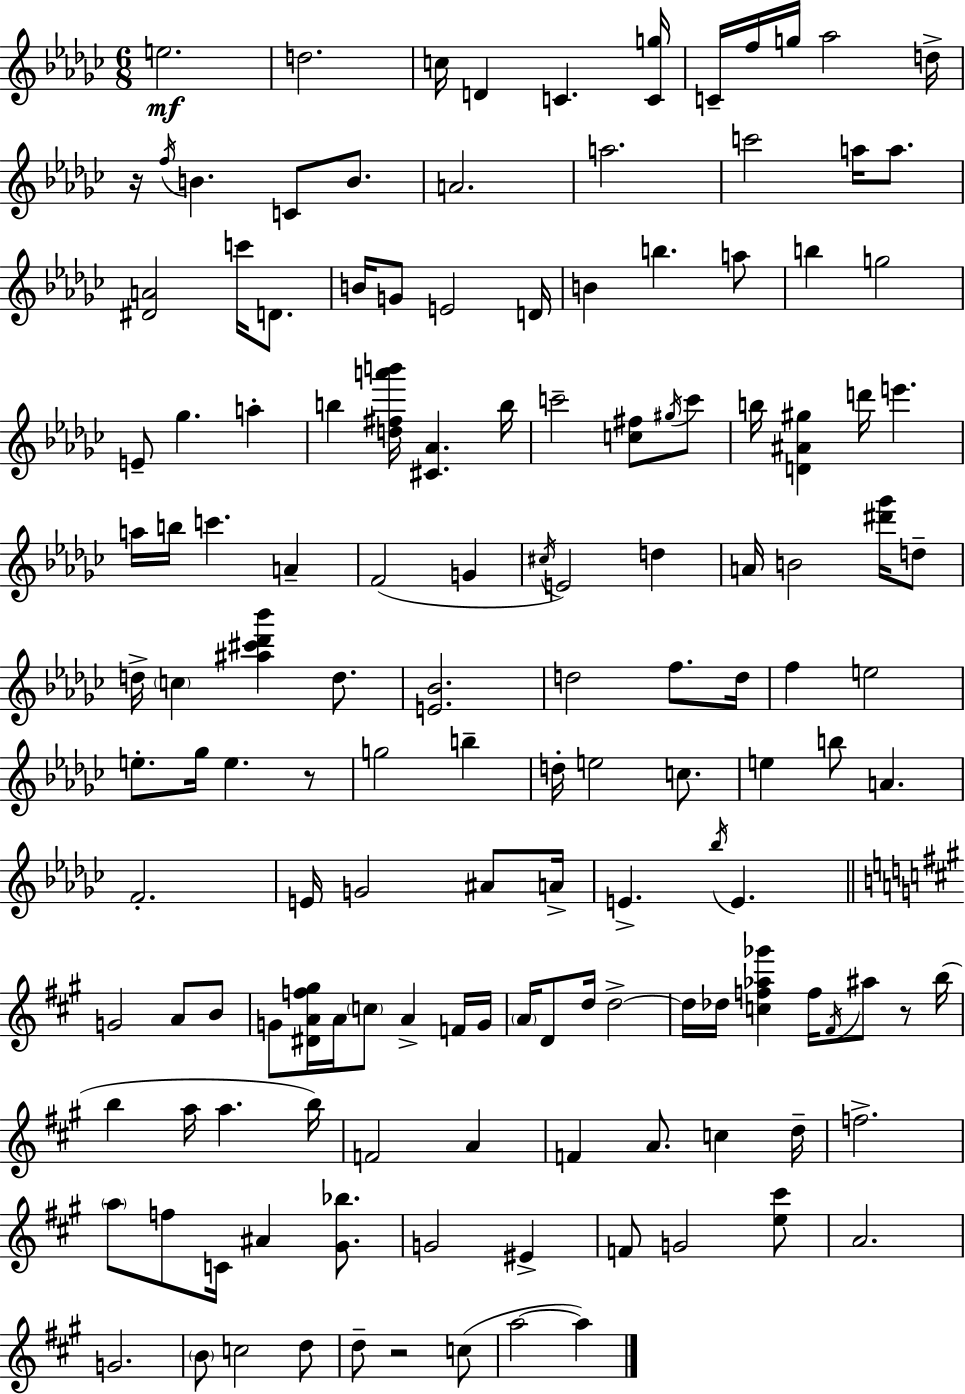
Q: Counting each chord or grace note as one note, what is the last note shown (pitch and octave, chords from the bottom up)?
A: A5